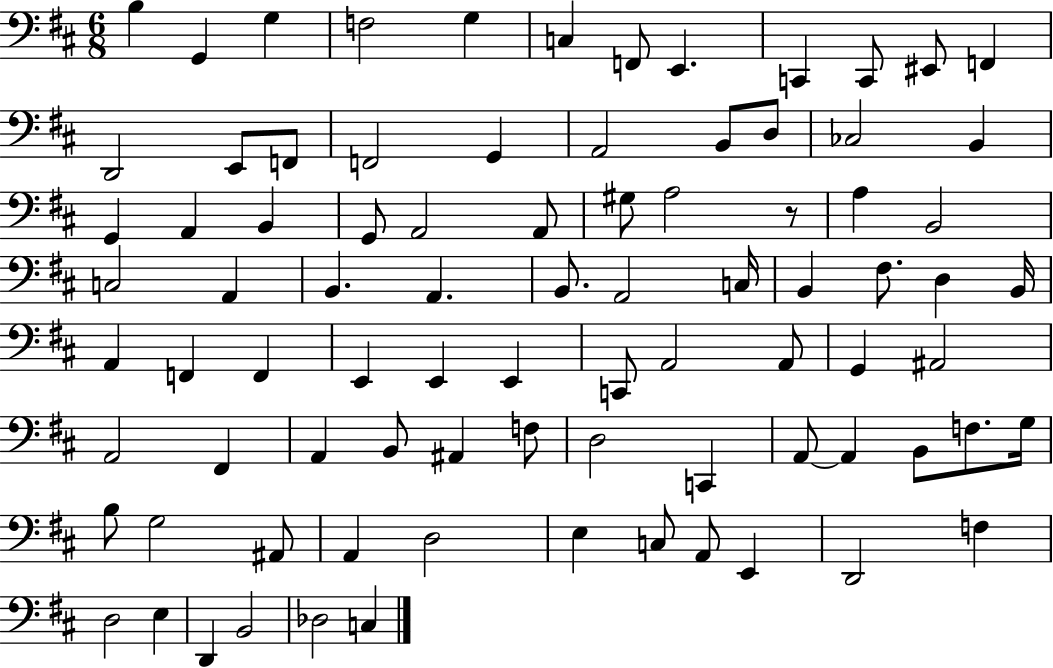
{
  \clef bass
  \numericTimeSignature
  \time 6/8
  \key d \major
  b4 g,4 g4 | f2 g4 | c4 f,8 e,4. | c,4 c,8 eis,8 f,4 | \break d,2 e,8 f,8 | f,2 g,4 | a,2 b,8 d8 | ces2 b,4 | \break g,4 a,4 b,4 | g,8 a,2 a,8 | gis8 a2 r8 | a4 b,2 | \break c2 a,4 | b,4. a,4. | b,8. a,2 c16 | b,4 fis8. d4 b,16 | \break a,4 f,4 f,4 | e,4 e,4 e,4 | c,8 a,2 a,8 | g,4 ais,2 | \break a,2 fis,4 | a,4 b,8 ais,4 f8 | d2 c,4 | a,8~ a,4 b,8 f8. g16 | \break b8 g2 ais,8 | a,4 d2 | e4 c8 a,8 e,4 | d,2 f4 | \break d2 e4 | d,4 b,2 | des2 c4 | \bar "|."
}